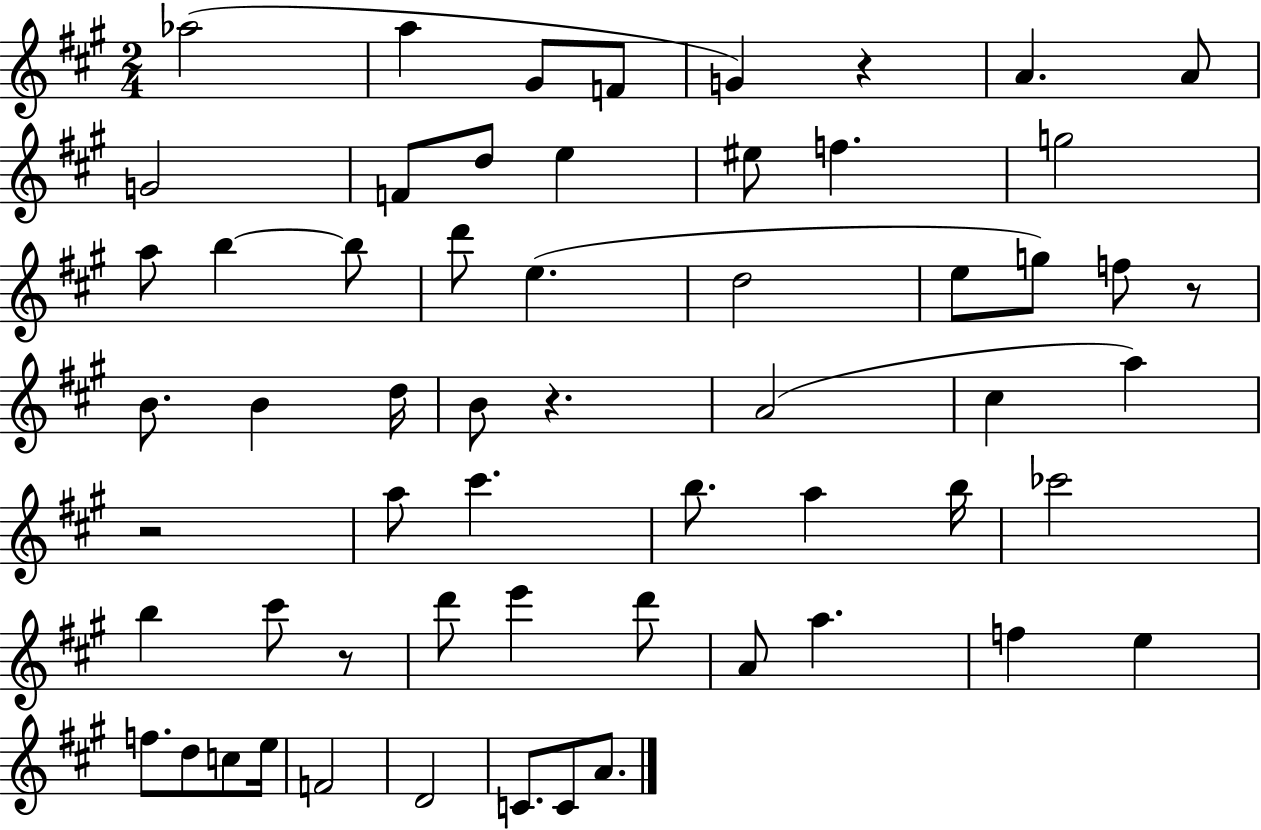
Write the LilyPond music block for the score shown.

{
  \clef treble
  \numericTimeSignature
  \time 2/4
  \key a \major
  aes''2( | a''4 gis'8 f'8 | g'4) r4 | a'4. a'8 | \break g'2 | f'8 d''8 e''4 | eis''8 f''4. | g''2 | \break a''8 b''4~ b''8 | d'''8 e''4.( | d''2 | e''8 g''8) f''8 r8 | \break b'8. b'4 d''16 | b'8 r4. | a'2( | cis''4 a''4) | \break r2 | a''8 cis'''4. | b''8. a''4 b''16 | ces'''2 | \break b''4 cis'''8 r8 | d'''8 e'''4 d'''8 | a'8 a''4. | f''4 e''4 | \break f''8. d''8 c''8 e''16 | f'2 | d'2 | c'8. c'8 a'8. | \break \bar "|."
}